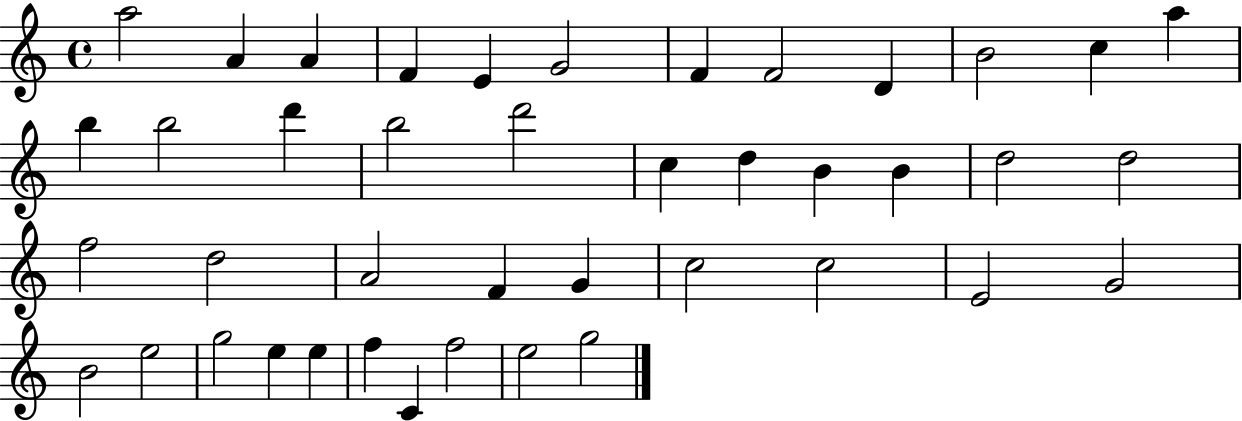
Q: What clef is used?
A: treble